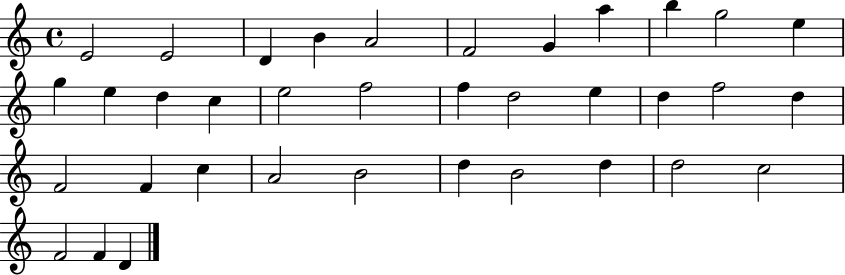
{
  \clef treble
  \time 4/4
  \defaultTimeSignature
  \key c \major
  e'2 e'2 | d'4 b'4 a'2 | f'2 g'4 a''4 | b''4 g''2 e''4 | \break g''4 e''4 d''4 c''4 | e''2 f''2 | f''4 d''2 e''4 | d''4 f''2 d''4 | \break f'2 f'4 c''4 | a'2 b'2 | d''4 b'2 d''4 | d''2 c''2 | \break f'2 f'4 d'4 | \bar "|."
}